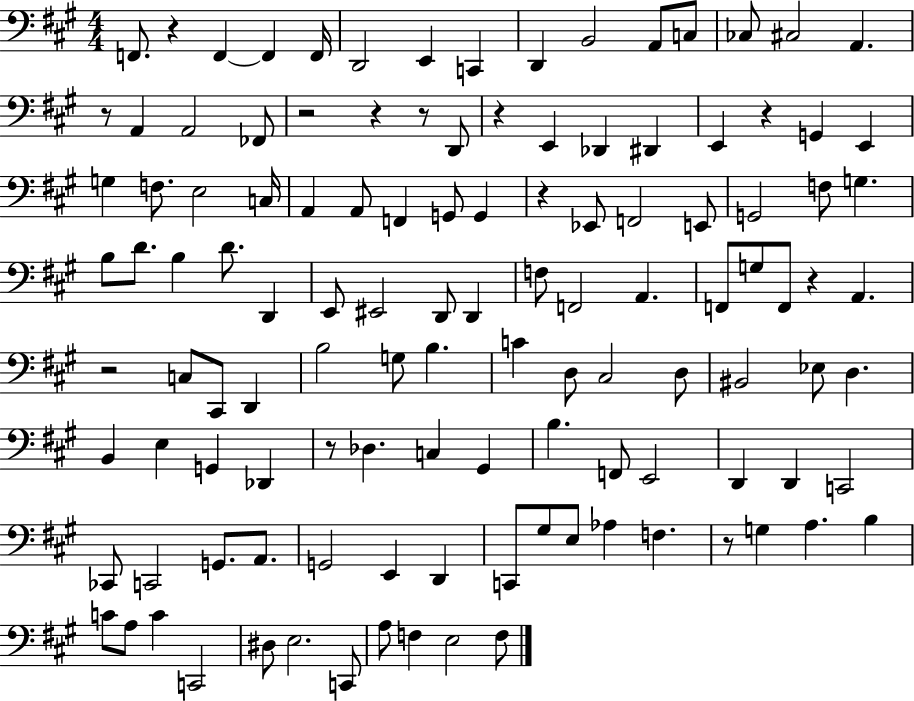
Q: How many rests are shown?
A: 12